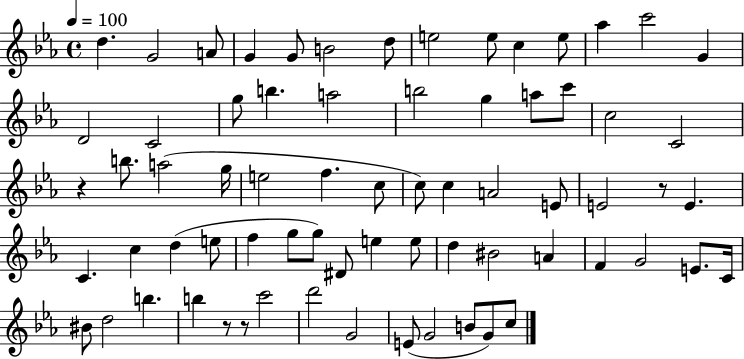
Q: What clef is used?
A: treble